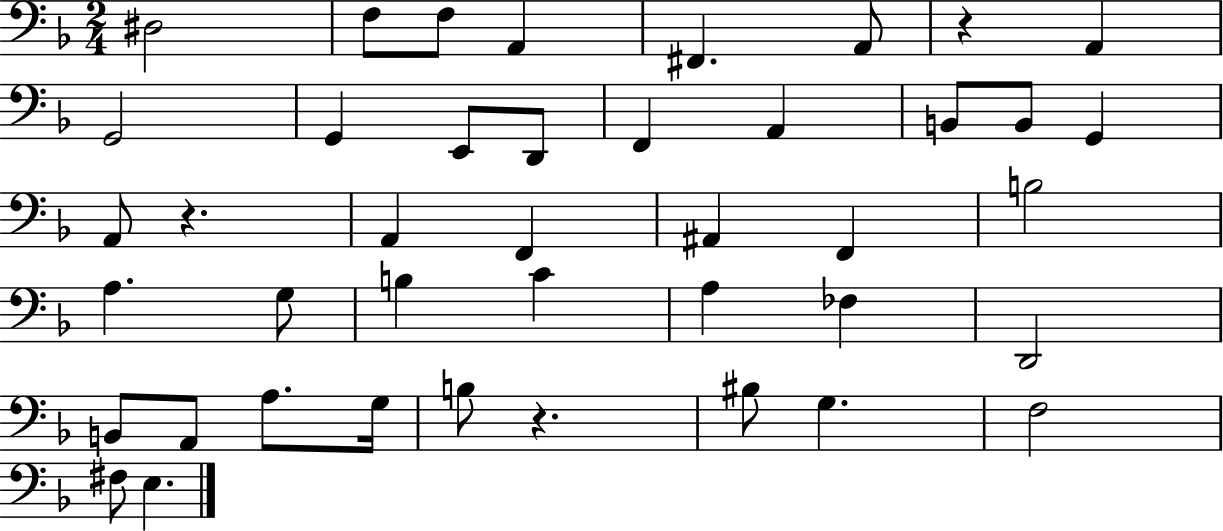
D#3/h F3/e F3/e A2/q F#2/q. A2/e R/q A2/q G2/h G2/q E2/e D2/e F2/q A2/q B2/e B2/e G2/q A2/e R/q. A2/q F2/q A#2/q F2/q B3/h A3/q. G3/e B3/q C4/q A3/q Fb3/q D2/h B2/e A2/e A3/e. G3/s B3/e R/q. B#3/e G3/q. F3/h F#3/e E3/q.